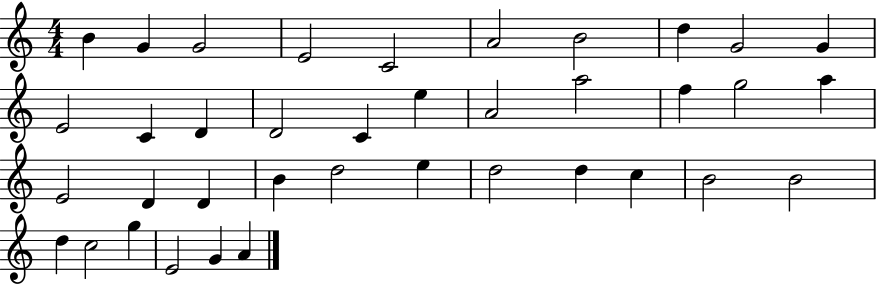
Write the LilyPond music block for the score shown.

{
  \clef treble
  \numericTimeSignature
  \time 4/4
  \key c \major
  b'4 g'4 g'2 | e'2 c'2 | a'2 b'2 | d''4 g'2 g'4 | \break e'2 c'4 d'4 | d'2 c'4 e''4 | a'2 a''2 | f''4 g''2 a''4 | \break e'2 d'4 d'4 | b'4 d''2 e''4 | d''2 d''4 c''4 | b'2 b'2 | \break d''4 c''2 g''4 | e'2 g'4 a'4 | \bar "|."
}